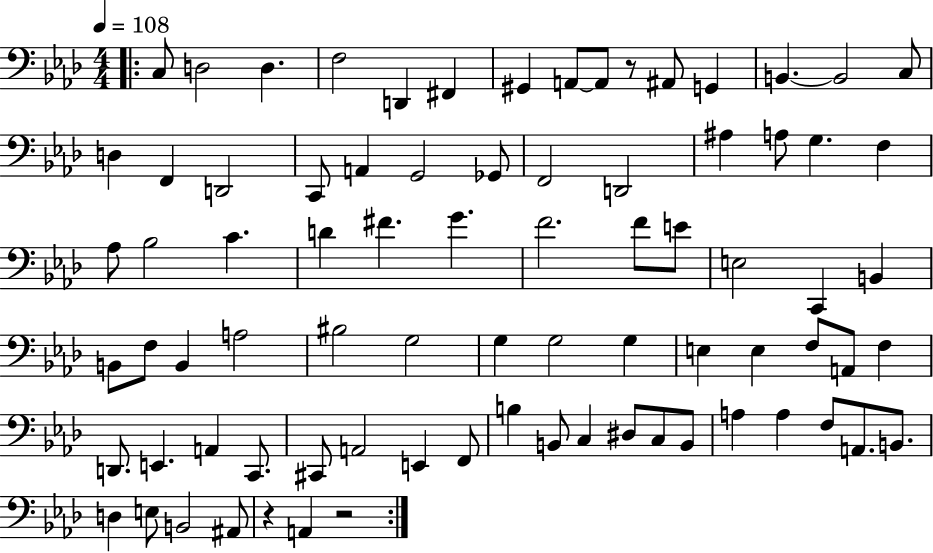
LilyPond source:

{
  \clef bass
  \numericTimeSignature
  \time 4/4
  \key aes \major
  \tempo 4 = 108
  \repeat volta 2 { \bar ".|:" c8 d2 d4. | f2 d,4 fis,4 | gis,4 a,8~ a,8 r8 ais,8 g,4 | b,4.~ b,2 c8 | \break d4 f,4 d,2 | c,8 a,4 g,2 ges,8 | f,2 d,2 | ais4 a8 g4. f4 | \break aes8 bes2 c'4. | d'4 fis'4. g'4. | f'2. f'8 e'8 | e2 c,4 b,4 | \break b,8 f8 b,4 a2 | bis2 g2 | g4 g2 g4 | e4 e4 f8 a,8 f4 | \break d,8. e,4. a,4 c,8. | cis,8 a,2 e,4 f,8 | b4 b,8 c4 dis8 c8 b,8 | a4 a4 f8 a,8. b,8. | \break d4 e8 b,2 ais,8 | r4 a,4 r2 | }
}